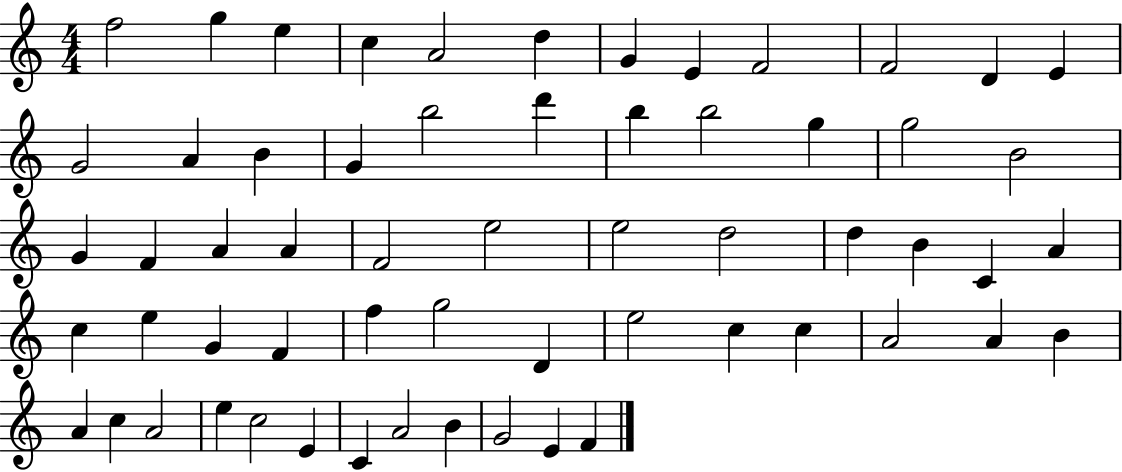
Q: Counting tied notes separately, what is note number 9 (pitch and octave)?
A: F4